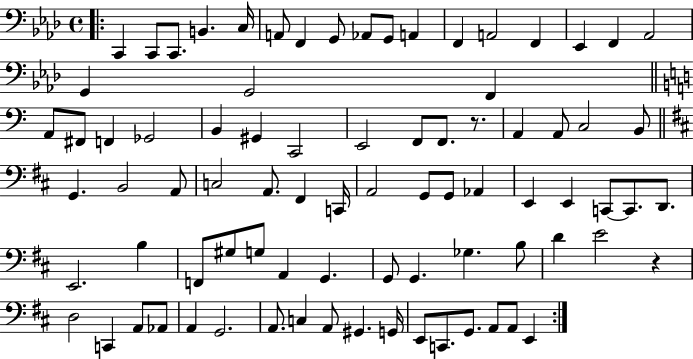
C2/q C2/e C2/e. B2/q. C3/s A2/e F2/q G2/e Ab2/e G2/e A2/q F2/q A2/h F2/q Eb2/q F2/q Ab2/h G2/q G2/h F2/q A2/e F#2/e F2/q Gb2/h B2/q G#2/q C2/h E2/h F2/e F2/e. R/e. A2/q A2/e C3/h B2/e G2/q. B2/h A2/e C3/h A2/e. F#2/q C2/s A2/h G2/e G2/e Ab2/q E2/q E2/q C2/e C2/e. D2/e. E2/h. B3/q F2/e G#3/e G3/e A2/q G2/q. G2/e G2/q. Gb3/q. B3/e D4/q E4/h R/q D3/h C2/q A2/e Ab2/e A2/q G2/h. A2/e. C3/q A2/e G#2/q. G2/s E2/e C2/e. G2/e. A2/e A2/e E2/q